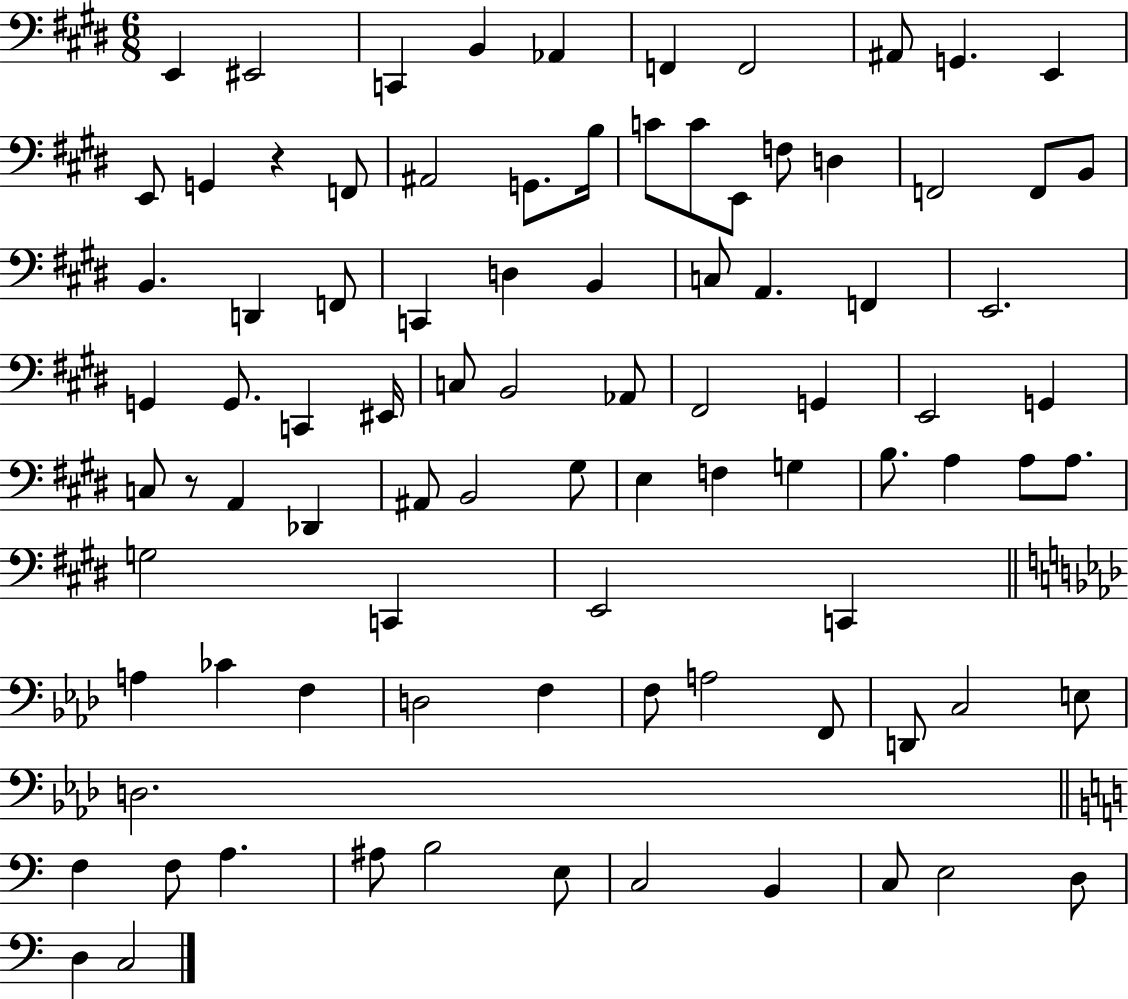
{
  \clef bass
  \numericTimeSignature
  \time 6/8
  \key e \major
  e,4 eis,2 | c,4 b,4 aes,4 | f,4 f,2 | ais,8 g,4. e,4 | \break e,8 g,4 r4 f,8 | ais,2 g,8. b16 | c'8 c'8 e,8 f8 d4 | f,2 f,8 b,8 | \break b,4. d,4 f,8 | c,4 d4 b,4 | c8 a,4. f,4 | e,2. | \break g,4 g,8. c,4 eis,16 | c8 b,2 aes,8 | fis,2 g,4 | e,2 g,4 | \break c8 r8 a,4 des,4 | ais,8 b,2 gis8 | e4 f4 g4 | b8. a4 a8 a8. | \break g2 c,4 | e,2 c,4 | \bar "||" \break \key aes \major a4 ces'4 f4 | d2 f4 | f8 a2 f,8 | d,8 c2 e8 | \break d2. | \bar "||" \break \key c \major f4 f8 a4. | ais8 b2 e8 | c2 b,4 | c8 e2 d8 | \break d4 c2 | \bar "|."
}